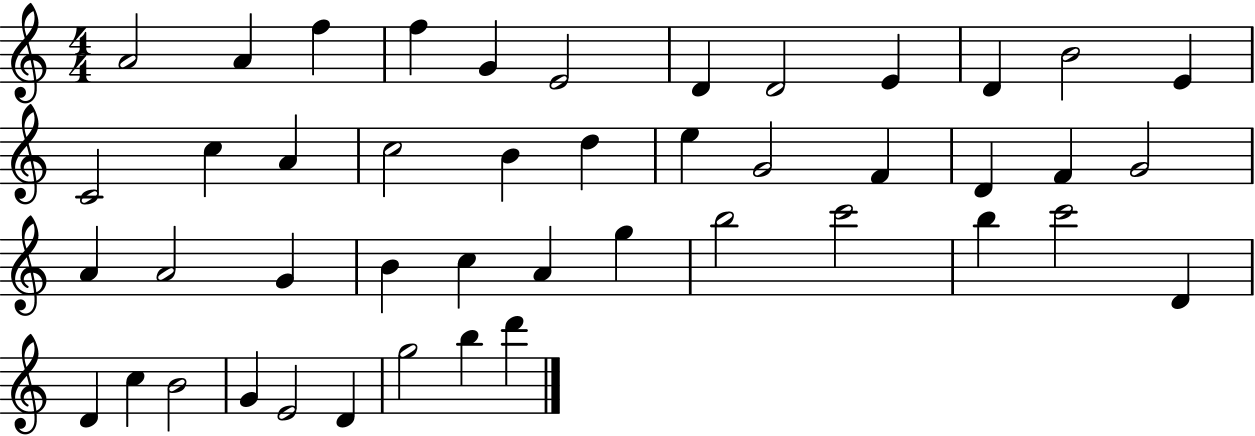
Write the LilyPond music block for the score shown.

{
  \clef treble
  \numericTimeSignature
  \time 4/4
  \key c \major
  a'2 a'4 f''4 | f''4 g'4 e'2 | d'4 d'2 e'4 | d'4 b'2 e'4 | \break c'2 c''4 a'4 | c''2 b'4 d''4 | e''4 g'2 f'4 | d'4 f'4 g'2 | \break a'4 a'2 g'4 | b'4 c''4 a'4 g''4 | b''2 c'''2 | b''4 c'''2 d'4 | \break d'4 c''4 b'2 | g'4 e'2 d'4 | g''2 b''4 d'''4 | \bar "|."
}